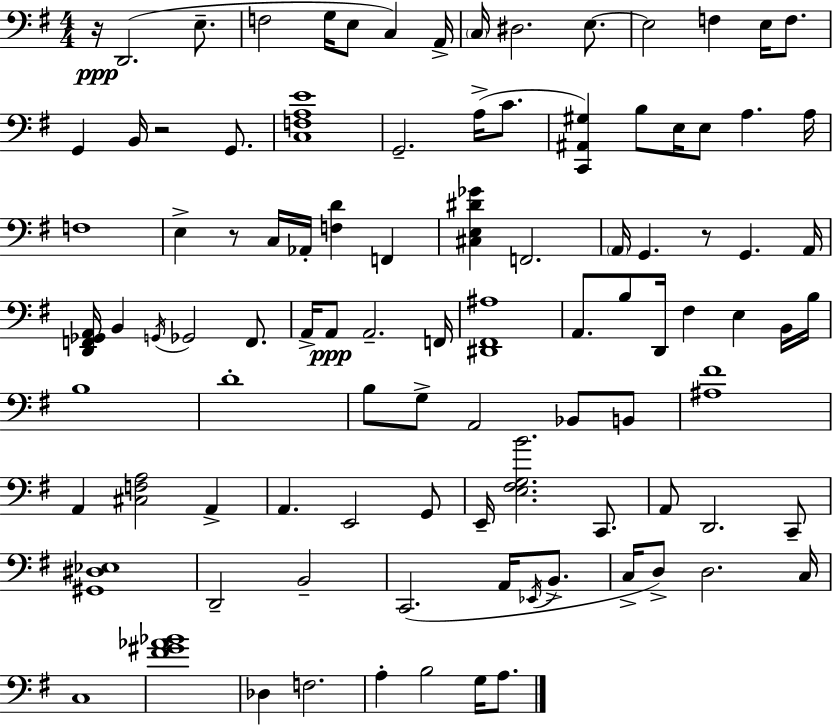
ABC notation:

X:1
T:
M:4/4
L:1/8
K:G clef=bass
!ppp!z/2 (D,,6 !tenuto!E,3/2 | =F,4 G,/2 E, C,2) !accent!A,,/2 | C,/2 ^D,6 E,3/2- | E,4 =F,2 E,/2 =F,3/2 |
G,,2 B,,/2 z4 G,,3/2 | [C,=F,A,E]8 | !tenuto!G,,6 (!accent!A,/2 C3/2 | [C,,^A,,^G,]2) B, E,/2 E, =A,3 =A,/2 |
=F,8 | !accent!E,2 z C,/2 ._A,,/2 [=F,D]2 =F,,2 | [^C,E,^D_G]2 =F,,6 | A,,/2 G,,3 z G,,3 A,,/2 |
[D,,=F,,_G,,A,,]/2 B,,2 {/=G,,/2} _G,,4 =F,,3/2 | !accent!A,,/2 !ppp!A,, !tenuto!A,,6 =F,,/2 | [^D,,F,,^A,]8 | A,,3/2 B, D,,/2 F,2 E,2 B,,/2 B,/2 |
B,8 | .D8 | B, !accent!G, A,,4 _B,, =B,, | [^A,F]8 |
A,,2 [^C,=F,A,]4 !accent!A,,2 | A,,3 E,,4 G,, | !tenuto!E,,/2 [E,F,G,B]6 C,,3/2 | A,, D,,6 !tenuto!C,, |
[^G,,^D,_E,]8 | !tenuto!D,,4 !tenuto!B,,4 | (C,,6 A,,/2 {/_E,,/2} !accent!B,,3/2 | !accent!C,/2 !accent!D,) D,6 C,/2 |
C,8 | [F^G_A_B]8 | _D,2 =F,6 | .A,2 B,4 G,/2 A,3/2 |]